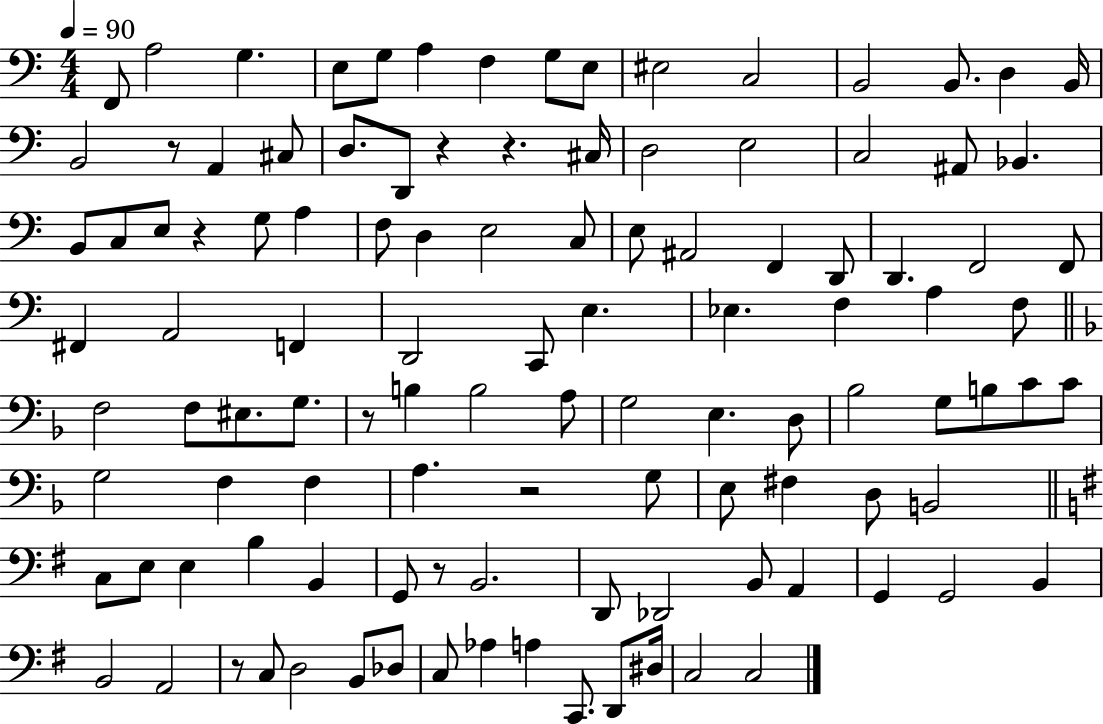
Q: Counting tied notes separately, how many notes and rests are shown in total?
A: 112